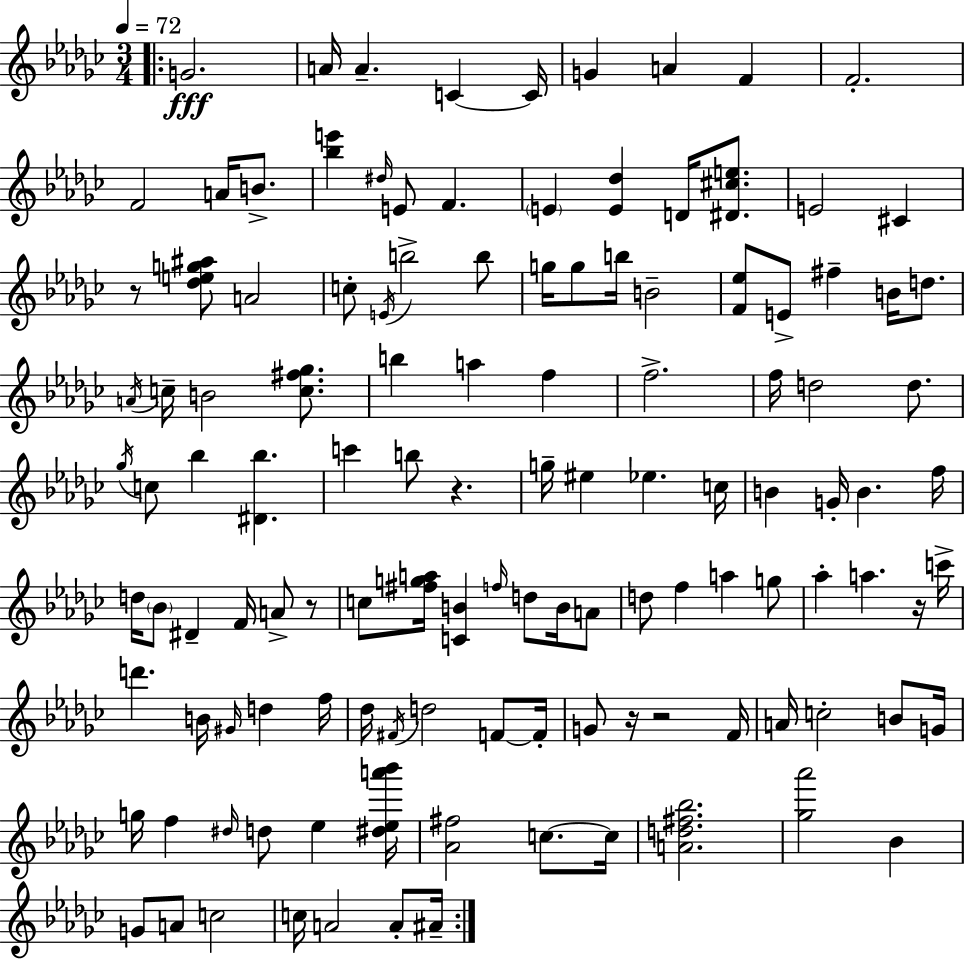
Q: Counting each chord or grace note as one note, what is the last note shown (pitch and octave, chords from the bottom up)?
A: A#4